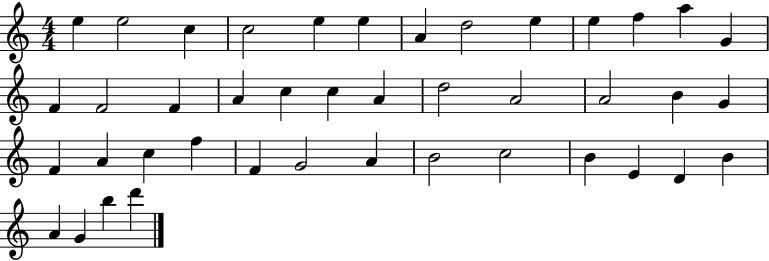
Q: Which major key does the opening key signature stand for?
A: C major